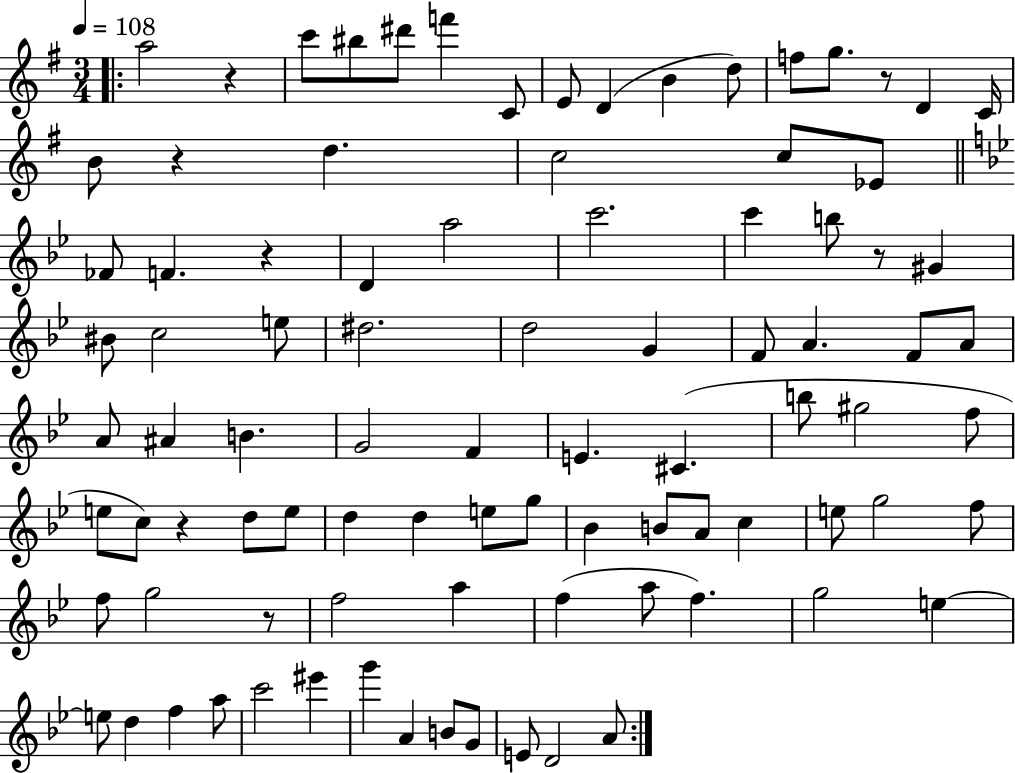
{
  \clef treble
  \numericTimeSignature
  \time 3/4
  \key g \major
  \tempo 4 = 108
  \repeat volta 2 { \bar ".|:" a''2 r4 | c'''8 bis''8 dis'''8 f'''4 c'8 | e'8 d'4( b'4 d''8) | f''8 g''8. r8 d'4 c'16 | \break b'8 r4 d''4. | c''2 c''8 ees'8 | \bar "||" \break \key bes \major fes'8 f'4. r4 | d'4 a''2 | c'''2. | c'''4 b''8 r8 gis'4 | \break bis'8 c''2 e''8 | dis''2. | d''2 g'4 | f'8 a'4. f'8 a'8 | \break a'8 ais'4 b'4. | g'2 f'4 | e'4. cis'4.( | b''8 gis''2 f''8 | \break e''8 c''8) r4 d''8 e''8 | d''4 d''4 e''8 g''8 | bes'4 b'8 a'8 c''4 | e''8 g''2 f''8 | \break f''8 g''2 r8 | f''2 a''4 | f''4( a''8 f''4.) | g''2 e''4~ | \break e''8 d''4 f''4 a''8 | c'''2 eis'''4 | g'''4 a'4 b'8 g'8 | e'8 d'2 a'8 | \break }
}